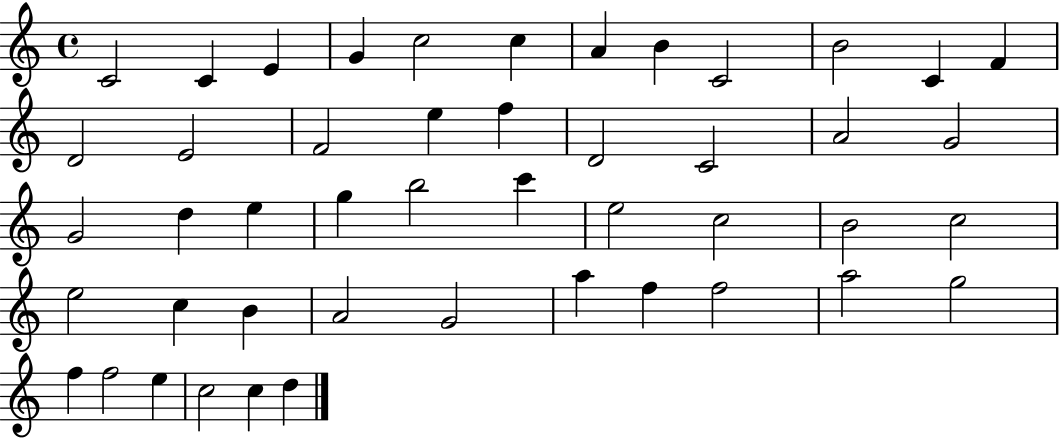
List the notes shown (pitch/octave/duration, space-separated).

C4/h C4/q E4/q G4/q C5/h C5/q A4/q B4/q C4/h B4/h C4/q F4/q D4/h E4/h F4/h E5/q F5/q D4/h C4/h A4/h G4/h G4/h D5/q E5/q G5/q B5/h C6/q E5/h C5/h B4/h C5/h E5/h C5/q B4/q A4/h G4/h A5/q F5/q F5/h A5/h G5/h F5/q F5/h E5/q C5/h C5/q D5/q